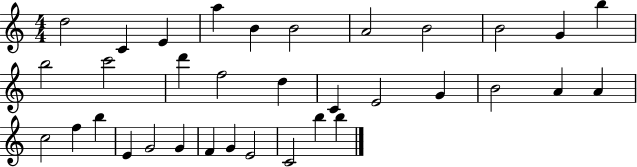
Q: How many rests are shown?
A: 0